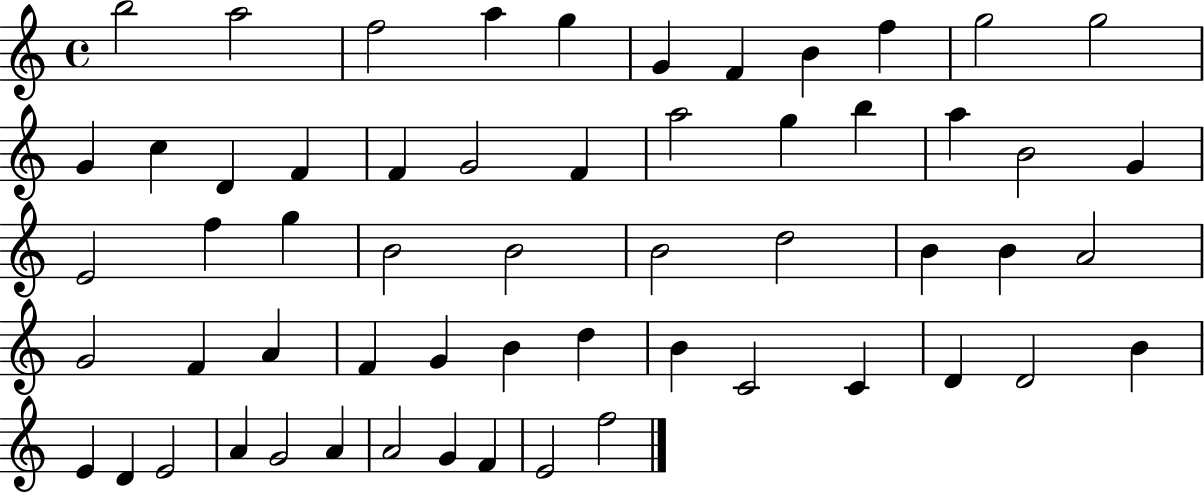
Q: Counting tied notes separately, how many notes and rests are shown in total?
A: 58